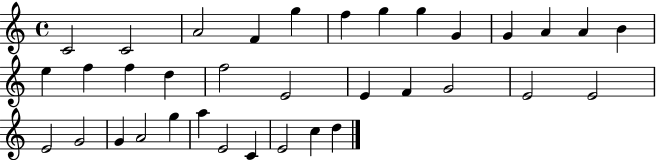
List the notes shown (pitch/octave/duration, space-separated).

C4/h C4/h A4/h F4/q G5/q F5/q G5/q G5/q G4/q G4/q A4/q A4/q B4/q E5/q F5/q F5/q D5/q F5/h E4/h E4/q F4/q G4/h E4/h E4/h E4/h G4/h G4/q A4/h G5/q A5/q E4/h C4/q E4/h C5/q D5/q